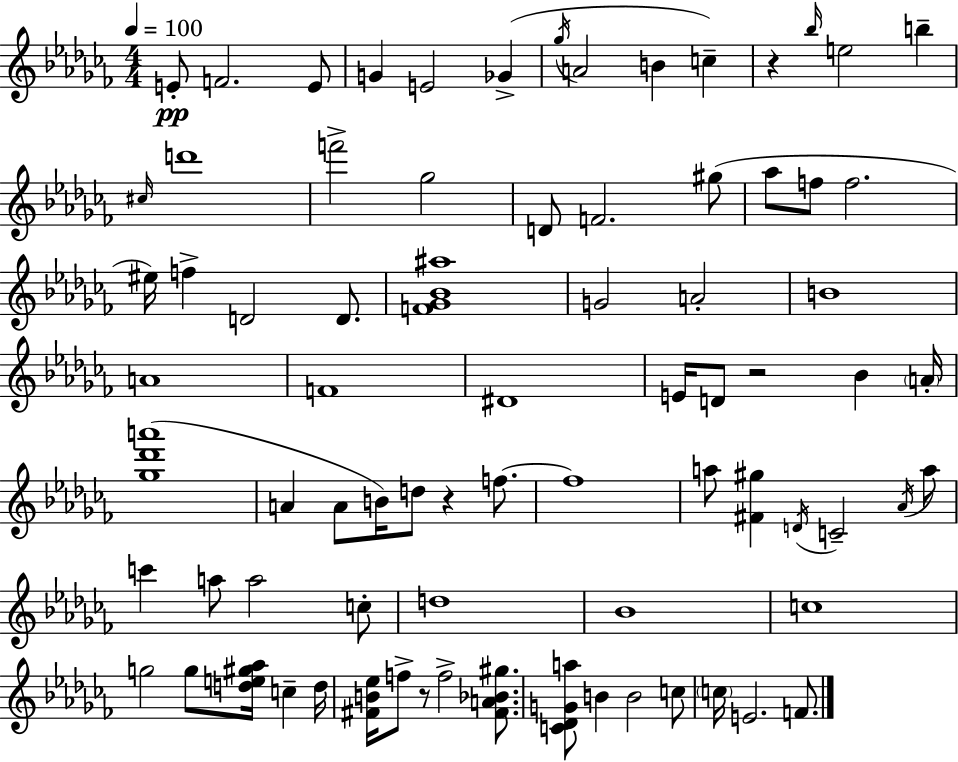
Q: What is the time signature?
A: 4/4